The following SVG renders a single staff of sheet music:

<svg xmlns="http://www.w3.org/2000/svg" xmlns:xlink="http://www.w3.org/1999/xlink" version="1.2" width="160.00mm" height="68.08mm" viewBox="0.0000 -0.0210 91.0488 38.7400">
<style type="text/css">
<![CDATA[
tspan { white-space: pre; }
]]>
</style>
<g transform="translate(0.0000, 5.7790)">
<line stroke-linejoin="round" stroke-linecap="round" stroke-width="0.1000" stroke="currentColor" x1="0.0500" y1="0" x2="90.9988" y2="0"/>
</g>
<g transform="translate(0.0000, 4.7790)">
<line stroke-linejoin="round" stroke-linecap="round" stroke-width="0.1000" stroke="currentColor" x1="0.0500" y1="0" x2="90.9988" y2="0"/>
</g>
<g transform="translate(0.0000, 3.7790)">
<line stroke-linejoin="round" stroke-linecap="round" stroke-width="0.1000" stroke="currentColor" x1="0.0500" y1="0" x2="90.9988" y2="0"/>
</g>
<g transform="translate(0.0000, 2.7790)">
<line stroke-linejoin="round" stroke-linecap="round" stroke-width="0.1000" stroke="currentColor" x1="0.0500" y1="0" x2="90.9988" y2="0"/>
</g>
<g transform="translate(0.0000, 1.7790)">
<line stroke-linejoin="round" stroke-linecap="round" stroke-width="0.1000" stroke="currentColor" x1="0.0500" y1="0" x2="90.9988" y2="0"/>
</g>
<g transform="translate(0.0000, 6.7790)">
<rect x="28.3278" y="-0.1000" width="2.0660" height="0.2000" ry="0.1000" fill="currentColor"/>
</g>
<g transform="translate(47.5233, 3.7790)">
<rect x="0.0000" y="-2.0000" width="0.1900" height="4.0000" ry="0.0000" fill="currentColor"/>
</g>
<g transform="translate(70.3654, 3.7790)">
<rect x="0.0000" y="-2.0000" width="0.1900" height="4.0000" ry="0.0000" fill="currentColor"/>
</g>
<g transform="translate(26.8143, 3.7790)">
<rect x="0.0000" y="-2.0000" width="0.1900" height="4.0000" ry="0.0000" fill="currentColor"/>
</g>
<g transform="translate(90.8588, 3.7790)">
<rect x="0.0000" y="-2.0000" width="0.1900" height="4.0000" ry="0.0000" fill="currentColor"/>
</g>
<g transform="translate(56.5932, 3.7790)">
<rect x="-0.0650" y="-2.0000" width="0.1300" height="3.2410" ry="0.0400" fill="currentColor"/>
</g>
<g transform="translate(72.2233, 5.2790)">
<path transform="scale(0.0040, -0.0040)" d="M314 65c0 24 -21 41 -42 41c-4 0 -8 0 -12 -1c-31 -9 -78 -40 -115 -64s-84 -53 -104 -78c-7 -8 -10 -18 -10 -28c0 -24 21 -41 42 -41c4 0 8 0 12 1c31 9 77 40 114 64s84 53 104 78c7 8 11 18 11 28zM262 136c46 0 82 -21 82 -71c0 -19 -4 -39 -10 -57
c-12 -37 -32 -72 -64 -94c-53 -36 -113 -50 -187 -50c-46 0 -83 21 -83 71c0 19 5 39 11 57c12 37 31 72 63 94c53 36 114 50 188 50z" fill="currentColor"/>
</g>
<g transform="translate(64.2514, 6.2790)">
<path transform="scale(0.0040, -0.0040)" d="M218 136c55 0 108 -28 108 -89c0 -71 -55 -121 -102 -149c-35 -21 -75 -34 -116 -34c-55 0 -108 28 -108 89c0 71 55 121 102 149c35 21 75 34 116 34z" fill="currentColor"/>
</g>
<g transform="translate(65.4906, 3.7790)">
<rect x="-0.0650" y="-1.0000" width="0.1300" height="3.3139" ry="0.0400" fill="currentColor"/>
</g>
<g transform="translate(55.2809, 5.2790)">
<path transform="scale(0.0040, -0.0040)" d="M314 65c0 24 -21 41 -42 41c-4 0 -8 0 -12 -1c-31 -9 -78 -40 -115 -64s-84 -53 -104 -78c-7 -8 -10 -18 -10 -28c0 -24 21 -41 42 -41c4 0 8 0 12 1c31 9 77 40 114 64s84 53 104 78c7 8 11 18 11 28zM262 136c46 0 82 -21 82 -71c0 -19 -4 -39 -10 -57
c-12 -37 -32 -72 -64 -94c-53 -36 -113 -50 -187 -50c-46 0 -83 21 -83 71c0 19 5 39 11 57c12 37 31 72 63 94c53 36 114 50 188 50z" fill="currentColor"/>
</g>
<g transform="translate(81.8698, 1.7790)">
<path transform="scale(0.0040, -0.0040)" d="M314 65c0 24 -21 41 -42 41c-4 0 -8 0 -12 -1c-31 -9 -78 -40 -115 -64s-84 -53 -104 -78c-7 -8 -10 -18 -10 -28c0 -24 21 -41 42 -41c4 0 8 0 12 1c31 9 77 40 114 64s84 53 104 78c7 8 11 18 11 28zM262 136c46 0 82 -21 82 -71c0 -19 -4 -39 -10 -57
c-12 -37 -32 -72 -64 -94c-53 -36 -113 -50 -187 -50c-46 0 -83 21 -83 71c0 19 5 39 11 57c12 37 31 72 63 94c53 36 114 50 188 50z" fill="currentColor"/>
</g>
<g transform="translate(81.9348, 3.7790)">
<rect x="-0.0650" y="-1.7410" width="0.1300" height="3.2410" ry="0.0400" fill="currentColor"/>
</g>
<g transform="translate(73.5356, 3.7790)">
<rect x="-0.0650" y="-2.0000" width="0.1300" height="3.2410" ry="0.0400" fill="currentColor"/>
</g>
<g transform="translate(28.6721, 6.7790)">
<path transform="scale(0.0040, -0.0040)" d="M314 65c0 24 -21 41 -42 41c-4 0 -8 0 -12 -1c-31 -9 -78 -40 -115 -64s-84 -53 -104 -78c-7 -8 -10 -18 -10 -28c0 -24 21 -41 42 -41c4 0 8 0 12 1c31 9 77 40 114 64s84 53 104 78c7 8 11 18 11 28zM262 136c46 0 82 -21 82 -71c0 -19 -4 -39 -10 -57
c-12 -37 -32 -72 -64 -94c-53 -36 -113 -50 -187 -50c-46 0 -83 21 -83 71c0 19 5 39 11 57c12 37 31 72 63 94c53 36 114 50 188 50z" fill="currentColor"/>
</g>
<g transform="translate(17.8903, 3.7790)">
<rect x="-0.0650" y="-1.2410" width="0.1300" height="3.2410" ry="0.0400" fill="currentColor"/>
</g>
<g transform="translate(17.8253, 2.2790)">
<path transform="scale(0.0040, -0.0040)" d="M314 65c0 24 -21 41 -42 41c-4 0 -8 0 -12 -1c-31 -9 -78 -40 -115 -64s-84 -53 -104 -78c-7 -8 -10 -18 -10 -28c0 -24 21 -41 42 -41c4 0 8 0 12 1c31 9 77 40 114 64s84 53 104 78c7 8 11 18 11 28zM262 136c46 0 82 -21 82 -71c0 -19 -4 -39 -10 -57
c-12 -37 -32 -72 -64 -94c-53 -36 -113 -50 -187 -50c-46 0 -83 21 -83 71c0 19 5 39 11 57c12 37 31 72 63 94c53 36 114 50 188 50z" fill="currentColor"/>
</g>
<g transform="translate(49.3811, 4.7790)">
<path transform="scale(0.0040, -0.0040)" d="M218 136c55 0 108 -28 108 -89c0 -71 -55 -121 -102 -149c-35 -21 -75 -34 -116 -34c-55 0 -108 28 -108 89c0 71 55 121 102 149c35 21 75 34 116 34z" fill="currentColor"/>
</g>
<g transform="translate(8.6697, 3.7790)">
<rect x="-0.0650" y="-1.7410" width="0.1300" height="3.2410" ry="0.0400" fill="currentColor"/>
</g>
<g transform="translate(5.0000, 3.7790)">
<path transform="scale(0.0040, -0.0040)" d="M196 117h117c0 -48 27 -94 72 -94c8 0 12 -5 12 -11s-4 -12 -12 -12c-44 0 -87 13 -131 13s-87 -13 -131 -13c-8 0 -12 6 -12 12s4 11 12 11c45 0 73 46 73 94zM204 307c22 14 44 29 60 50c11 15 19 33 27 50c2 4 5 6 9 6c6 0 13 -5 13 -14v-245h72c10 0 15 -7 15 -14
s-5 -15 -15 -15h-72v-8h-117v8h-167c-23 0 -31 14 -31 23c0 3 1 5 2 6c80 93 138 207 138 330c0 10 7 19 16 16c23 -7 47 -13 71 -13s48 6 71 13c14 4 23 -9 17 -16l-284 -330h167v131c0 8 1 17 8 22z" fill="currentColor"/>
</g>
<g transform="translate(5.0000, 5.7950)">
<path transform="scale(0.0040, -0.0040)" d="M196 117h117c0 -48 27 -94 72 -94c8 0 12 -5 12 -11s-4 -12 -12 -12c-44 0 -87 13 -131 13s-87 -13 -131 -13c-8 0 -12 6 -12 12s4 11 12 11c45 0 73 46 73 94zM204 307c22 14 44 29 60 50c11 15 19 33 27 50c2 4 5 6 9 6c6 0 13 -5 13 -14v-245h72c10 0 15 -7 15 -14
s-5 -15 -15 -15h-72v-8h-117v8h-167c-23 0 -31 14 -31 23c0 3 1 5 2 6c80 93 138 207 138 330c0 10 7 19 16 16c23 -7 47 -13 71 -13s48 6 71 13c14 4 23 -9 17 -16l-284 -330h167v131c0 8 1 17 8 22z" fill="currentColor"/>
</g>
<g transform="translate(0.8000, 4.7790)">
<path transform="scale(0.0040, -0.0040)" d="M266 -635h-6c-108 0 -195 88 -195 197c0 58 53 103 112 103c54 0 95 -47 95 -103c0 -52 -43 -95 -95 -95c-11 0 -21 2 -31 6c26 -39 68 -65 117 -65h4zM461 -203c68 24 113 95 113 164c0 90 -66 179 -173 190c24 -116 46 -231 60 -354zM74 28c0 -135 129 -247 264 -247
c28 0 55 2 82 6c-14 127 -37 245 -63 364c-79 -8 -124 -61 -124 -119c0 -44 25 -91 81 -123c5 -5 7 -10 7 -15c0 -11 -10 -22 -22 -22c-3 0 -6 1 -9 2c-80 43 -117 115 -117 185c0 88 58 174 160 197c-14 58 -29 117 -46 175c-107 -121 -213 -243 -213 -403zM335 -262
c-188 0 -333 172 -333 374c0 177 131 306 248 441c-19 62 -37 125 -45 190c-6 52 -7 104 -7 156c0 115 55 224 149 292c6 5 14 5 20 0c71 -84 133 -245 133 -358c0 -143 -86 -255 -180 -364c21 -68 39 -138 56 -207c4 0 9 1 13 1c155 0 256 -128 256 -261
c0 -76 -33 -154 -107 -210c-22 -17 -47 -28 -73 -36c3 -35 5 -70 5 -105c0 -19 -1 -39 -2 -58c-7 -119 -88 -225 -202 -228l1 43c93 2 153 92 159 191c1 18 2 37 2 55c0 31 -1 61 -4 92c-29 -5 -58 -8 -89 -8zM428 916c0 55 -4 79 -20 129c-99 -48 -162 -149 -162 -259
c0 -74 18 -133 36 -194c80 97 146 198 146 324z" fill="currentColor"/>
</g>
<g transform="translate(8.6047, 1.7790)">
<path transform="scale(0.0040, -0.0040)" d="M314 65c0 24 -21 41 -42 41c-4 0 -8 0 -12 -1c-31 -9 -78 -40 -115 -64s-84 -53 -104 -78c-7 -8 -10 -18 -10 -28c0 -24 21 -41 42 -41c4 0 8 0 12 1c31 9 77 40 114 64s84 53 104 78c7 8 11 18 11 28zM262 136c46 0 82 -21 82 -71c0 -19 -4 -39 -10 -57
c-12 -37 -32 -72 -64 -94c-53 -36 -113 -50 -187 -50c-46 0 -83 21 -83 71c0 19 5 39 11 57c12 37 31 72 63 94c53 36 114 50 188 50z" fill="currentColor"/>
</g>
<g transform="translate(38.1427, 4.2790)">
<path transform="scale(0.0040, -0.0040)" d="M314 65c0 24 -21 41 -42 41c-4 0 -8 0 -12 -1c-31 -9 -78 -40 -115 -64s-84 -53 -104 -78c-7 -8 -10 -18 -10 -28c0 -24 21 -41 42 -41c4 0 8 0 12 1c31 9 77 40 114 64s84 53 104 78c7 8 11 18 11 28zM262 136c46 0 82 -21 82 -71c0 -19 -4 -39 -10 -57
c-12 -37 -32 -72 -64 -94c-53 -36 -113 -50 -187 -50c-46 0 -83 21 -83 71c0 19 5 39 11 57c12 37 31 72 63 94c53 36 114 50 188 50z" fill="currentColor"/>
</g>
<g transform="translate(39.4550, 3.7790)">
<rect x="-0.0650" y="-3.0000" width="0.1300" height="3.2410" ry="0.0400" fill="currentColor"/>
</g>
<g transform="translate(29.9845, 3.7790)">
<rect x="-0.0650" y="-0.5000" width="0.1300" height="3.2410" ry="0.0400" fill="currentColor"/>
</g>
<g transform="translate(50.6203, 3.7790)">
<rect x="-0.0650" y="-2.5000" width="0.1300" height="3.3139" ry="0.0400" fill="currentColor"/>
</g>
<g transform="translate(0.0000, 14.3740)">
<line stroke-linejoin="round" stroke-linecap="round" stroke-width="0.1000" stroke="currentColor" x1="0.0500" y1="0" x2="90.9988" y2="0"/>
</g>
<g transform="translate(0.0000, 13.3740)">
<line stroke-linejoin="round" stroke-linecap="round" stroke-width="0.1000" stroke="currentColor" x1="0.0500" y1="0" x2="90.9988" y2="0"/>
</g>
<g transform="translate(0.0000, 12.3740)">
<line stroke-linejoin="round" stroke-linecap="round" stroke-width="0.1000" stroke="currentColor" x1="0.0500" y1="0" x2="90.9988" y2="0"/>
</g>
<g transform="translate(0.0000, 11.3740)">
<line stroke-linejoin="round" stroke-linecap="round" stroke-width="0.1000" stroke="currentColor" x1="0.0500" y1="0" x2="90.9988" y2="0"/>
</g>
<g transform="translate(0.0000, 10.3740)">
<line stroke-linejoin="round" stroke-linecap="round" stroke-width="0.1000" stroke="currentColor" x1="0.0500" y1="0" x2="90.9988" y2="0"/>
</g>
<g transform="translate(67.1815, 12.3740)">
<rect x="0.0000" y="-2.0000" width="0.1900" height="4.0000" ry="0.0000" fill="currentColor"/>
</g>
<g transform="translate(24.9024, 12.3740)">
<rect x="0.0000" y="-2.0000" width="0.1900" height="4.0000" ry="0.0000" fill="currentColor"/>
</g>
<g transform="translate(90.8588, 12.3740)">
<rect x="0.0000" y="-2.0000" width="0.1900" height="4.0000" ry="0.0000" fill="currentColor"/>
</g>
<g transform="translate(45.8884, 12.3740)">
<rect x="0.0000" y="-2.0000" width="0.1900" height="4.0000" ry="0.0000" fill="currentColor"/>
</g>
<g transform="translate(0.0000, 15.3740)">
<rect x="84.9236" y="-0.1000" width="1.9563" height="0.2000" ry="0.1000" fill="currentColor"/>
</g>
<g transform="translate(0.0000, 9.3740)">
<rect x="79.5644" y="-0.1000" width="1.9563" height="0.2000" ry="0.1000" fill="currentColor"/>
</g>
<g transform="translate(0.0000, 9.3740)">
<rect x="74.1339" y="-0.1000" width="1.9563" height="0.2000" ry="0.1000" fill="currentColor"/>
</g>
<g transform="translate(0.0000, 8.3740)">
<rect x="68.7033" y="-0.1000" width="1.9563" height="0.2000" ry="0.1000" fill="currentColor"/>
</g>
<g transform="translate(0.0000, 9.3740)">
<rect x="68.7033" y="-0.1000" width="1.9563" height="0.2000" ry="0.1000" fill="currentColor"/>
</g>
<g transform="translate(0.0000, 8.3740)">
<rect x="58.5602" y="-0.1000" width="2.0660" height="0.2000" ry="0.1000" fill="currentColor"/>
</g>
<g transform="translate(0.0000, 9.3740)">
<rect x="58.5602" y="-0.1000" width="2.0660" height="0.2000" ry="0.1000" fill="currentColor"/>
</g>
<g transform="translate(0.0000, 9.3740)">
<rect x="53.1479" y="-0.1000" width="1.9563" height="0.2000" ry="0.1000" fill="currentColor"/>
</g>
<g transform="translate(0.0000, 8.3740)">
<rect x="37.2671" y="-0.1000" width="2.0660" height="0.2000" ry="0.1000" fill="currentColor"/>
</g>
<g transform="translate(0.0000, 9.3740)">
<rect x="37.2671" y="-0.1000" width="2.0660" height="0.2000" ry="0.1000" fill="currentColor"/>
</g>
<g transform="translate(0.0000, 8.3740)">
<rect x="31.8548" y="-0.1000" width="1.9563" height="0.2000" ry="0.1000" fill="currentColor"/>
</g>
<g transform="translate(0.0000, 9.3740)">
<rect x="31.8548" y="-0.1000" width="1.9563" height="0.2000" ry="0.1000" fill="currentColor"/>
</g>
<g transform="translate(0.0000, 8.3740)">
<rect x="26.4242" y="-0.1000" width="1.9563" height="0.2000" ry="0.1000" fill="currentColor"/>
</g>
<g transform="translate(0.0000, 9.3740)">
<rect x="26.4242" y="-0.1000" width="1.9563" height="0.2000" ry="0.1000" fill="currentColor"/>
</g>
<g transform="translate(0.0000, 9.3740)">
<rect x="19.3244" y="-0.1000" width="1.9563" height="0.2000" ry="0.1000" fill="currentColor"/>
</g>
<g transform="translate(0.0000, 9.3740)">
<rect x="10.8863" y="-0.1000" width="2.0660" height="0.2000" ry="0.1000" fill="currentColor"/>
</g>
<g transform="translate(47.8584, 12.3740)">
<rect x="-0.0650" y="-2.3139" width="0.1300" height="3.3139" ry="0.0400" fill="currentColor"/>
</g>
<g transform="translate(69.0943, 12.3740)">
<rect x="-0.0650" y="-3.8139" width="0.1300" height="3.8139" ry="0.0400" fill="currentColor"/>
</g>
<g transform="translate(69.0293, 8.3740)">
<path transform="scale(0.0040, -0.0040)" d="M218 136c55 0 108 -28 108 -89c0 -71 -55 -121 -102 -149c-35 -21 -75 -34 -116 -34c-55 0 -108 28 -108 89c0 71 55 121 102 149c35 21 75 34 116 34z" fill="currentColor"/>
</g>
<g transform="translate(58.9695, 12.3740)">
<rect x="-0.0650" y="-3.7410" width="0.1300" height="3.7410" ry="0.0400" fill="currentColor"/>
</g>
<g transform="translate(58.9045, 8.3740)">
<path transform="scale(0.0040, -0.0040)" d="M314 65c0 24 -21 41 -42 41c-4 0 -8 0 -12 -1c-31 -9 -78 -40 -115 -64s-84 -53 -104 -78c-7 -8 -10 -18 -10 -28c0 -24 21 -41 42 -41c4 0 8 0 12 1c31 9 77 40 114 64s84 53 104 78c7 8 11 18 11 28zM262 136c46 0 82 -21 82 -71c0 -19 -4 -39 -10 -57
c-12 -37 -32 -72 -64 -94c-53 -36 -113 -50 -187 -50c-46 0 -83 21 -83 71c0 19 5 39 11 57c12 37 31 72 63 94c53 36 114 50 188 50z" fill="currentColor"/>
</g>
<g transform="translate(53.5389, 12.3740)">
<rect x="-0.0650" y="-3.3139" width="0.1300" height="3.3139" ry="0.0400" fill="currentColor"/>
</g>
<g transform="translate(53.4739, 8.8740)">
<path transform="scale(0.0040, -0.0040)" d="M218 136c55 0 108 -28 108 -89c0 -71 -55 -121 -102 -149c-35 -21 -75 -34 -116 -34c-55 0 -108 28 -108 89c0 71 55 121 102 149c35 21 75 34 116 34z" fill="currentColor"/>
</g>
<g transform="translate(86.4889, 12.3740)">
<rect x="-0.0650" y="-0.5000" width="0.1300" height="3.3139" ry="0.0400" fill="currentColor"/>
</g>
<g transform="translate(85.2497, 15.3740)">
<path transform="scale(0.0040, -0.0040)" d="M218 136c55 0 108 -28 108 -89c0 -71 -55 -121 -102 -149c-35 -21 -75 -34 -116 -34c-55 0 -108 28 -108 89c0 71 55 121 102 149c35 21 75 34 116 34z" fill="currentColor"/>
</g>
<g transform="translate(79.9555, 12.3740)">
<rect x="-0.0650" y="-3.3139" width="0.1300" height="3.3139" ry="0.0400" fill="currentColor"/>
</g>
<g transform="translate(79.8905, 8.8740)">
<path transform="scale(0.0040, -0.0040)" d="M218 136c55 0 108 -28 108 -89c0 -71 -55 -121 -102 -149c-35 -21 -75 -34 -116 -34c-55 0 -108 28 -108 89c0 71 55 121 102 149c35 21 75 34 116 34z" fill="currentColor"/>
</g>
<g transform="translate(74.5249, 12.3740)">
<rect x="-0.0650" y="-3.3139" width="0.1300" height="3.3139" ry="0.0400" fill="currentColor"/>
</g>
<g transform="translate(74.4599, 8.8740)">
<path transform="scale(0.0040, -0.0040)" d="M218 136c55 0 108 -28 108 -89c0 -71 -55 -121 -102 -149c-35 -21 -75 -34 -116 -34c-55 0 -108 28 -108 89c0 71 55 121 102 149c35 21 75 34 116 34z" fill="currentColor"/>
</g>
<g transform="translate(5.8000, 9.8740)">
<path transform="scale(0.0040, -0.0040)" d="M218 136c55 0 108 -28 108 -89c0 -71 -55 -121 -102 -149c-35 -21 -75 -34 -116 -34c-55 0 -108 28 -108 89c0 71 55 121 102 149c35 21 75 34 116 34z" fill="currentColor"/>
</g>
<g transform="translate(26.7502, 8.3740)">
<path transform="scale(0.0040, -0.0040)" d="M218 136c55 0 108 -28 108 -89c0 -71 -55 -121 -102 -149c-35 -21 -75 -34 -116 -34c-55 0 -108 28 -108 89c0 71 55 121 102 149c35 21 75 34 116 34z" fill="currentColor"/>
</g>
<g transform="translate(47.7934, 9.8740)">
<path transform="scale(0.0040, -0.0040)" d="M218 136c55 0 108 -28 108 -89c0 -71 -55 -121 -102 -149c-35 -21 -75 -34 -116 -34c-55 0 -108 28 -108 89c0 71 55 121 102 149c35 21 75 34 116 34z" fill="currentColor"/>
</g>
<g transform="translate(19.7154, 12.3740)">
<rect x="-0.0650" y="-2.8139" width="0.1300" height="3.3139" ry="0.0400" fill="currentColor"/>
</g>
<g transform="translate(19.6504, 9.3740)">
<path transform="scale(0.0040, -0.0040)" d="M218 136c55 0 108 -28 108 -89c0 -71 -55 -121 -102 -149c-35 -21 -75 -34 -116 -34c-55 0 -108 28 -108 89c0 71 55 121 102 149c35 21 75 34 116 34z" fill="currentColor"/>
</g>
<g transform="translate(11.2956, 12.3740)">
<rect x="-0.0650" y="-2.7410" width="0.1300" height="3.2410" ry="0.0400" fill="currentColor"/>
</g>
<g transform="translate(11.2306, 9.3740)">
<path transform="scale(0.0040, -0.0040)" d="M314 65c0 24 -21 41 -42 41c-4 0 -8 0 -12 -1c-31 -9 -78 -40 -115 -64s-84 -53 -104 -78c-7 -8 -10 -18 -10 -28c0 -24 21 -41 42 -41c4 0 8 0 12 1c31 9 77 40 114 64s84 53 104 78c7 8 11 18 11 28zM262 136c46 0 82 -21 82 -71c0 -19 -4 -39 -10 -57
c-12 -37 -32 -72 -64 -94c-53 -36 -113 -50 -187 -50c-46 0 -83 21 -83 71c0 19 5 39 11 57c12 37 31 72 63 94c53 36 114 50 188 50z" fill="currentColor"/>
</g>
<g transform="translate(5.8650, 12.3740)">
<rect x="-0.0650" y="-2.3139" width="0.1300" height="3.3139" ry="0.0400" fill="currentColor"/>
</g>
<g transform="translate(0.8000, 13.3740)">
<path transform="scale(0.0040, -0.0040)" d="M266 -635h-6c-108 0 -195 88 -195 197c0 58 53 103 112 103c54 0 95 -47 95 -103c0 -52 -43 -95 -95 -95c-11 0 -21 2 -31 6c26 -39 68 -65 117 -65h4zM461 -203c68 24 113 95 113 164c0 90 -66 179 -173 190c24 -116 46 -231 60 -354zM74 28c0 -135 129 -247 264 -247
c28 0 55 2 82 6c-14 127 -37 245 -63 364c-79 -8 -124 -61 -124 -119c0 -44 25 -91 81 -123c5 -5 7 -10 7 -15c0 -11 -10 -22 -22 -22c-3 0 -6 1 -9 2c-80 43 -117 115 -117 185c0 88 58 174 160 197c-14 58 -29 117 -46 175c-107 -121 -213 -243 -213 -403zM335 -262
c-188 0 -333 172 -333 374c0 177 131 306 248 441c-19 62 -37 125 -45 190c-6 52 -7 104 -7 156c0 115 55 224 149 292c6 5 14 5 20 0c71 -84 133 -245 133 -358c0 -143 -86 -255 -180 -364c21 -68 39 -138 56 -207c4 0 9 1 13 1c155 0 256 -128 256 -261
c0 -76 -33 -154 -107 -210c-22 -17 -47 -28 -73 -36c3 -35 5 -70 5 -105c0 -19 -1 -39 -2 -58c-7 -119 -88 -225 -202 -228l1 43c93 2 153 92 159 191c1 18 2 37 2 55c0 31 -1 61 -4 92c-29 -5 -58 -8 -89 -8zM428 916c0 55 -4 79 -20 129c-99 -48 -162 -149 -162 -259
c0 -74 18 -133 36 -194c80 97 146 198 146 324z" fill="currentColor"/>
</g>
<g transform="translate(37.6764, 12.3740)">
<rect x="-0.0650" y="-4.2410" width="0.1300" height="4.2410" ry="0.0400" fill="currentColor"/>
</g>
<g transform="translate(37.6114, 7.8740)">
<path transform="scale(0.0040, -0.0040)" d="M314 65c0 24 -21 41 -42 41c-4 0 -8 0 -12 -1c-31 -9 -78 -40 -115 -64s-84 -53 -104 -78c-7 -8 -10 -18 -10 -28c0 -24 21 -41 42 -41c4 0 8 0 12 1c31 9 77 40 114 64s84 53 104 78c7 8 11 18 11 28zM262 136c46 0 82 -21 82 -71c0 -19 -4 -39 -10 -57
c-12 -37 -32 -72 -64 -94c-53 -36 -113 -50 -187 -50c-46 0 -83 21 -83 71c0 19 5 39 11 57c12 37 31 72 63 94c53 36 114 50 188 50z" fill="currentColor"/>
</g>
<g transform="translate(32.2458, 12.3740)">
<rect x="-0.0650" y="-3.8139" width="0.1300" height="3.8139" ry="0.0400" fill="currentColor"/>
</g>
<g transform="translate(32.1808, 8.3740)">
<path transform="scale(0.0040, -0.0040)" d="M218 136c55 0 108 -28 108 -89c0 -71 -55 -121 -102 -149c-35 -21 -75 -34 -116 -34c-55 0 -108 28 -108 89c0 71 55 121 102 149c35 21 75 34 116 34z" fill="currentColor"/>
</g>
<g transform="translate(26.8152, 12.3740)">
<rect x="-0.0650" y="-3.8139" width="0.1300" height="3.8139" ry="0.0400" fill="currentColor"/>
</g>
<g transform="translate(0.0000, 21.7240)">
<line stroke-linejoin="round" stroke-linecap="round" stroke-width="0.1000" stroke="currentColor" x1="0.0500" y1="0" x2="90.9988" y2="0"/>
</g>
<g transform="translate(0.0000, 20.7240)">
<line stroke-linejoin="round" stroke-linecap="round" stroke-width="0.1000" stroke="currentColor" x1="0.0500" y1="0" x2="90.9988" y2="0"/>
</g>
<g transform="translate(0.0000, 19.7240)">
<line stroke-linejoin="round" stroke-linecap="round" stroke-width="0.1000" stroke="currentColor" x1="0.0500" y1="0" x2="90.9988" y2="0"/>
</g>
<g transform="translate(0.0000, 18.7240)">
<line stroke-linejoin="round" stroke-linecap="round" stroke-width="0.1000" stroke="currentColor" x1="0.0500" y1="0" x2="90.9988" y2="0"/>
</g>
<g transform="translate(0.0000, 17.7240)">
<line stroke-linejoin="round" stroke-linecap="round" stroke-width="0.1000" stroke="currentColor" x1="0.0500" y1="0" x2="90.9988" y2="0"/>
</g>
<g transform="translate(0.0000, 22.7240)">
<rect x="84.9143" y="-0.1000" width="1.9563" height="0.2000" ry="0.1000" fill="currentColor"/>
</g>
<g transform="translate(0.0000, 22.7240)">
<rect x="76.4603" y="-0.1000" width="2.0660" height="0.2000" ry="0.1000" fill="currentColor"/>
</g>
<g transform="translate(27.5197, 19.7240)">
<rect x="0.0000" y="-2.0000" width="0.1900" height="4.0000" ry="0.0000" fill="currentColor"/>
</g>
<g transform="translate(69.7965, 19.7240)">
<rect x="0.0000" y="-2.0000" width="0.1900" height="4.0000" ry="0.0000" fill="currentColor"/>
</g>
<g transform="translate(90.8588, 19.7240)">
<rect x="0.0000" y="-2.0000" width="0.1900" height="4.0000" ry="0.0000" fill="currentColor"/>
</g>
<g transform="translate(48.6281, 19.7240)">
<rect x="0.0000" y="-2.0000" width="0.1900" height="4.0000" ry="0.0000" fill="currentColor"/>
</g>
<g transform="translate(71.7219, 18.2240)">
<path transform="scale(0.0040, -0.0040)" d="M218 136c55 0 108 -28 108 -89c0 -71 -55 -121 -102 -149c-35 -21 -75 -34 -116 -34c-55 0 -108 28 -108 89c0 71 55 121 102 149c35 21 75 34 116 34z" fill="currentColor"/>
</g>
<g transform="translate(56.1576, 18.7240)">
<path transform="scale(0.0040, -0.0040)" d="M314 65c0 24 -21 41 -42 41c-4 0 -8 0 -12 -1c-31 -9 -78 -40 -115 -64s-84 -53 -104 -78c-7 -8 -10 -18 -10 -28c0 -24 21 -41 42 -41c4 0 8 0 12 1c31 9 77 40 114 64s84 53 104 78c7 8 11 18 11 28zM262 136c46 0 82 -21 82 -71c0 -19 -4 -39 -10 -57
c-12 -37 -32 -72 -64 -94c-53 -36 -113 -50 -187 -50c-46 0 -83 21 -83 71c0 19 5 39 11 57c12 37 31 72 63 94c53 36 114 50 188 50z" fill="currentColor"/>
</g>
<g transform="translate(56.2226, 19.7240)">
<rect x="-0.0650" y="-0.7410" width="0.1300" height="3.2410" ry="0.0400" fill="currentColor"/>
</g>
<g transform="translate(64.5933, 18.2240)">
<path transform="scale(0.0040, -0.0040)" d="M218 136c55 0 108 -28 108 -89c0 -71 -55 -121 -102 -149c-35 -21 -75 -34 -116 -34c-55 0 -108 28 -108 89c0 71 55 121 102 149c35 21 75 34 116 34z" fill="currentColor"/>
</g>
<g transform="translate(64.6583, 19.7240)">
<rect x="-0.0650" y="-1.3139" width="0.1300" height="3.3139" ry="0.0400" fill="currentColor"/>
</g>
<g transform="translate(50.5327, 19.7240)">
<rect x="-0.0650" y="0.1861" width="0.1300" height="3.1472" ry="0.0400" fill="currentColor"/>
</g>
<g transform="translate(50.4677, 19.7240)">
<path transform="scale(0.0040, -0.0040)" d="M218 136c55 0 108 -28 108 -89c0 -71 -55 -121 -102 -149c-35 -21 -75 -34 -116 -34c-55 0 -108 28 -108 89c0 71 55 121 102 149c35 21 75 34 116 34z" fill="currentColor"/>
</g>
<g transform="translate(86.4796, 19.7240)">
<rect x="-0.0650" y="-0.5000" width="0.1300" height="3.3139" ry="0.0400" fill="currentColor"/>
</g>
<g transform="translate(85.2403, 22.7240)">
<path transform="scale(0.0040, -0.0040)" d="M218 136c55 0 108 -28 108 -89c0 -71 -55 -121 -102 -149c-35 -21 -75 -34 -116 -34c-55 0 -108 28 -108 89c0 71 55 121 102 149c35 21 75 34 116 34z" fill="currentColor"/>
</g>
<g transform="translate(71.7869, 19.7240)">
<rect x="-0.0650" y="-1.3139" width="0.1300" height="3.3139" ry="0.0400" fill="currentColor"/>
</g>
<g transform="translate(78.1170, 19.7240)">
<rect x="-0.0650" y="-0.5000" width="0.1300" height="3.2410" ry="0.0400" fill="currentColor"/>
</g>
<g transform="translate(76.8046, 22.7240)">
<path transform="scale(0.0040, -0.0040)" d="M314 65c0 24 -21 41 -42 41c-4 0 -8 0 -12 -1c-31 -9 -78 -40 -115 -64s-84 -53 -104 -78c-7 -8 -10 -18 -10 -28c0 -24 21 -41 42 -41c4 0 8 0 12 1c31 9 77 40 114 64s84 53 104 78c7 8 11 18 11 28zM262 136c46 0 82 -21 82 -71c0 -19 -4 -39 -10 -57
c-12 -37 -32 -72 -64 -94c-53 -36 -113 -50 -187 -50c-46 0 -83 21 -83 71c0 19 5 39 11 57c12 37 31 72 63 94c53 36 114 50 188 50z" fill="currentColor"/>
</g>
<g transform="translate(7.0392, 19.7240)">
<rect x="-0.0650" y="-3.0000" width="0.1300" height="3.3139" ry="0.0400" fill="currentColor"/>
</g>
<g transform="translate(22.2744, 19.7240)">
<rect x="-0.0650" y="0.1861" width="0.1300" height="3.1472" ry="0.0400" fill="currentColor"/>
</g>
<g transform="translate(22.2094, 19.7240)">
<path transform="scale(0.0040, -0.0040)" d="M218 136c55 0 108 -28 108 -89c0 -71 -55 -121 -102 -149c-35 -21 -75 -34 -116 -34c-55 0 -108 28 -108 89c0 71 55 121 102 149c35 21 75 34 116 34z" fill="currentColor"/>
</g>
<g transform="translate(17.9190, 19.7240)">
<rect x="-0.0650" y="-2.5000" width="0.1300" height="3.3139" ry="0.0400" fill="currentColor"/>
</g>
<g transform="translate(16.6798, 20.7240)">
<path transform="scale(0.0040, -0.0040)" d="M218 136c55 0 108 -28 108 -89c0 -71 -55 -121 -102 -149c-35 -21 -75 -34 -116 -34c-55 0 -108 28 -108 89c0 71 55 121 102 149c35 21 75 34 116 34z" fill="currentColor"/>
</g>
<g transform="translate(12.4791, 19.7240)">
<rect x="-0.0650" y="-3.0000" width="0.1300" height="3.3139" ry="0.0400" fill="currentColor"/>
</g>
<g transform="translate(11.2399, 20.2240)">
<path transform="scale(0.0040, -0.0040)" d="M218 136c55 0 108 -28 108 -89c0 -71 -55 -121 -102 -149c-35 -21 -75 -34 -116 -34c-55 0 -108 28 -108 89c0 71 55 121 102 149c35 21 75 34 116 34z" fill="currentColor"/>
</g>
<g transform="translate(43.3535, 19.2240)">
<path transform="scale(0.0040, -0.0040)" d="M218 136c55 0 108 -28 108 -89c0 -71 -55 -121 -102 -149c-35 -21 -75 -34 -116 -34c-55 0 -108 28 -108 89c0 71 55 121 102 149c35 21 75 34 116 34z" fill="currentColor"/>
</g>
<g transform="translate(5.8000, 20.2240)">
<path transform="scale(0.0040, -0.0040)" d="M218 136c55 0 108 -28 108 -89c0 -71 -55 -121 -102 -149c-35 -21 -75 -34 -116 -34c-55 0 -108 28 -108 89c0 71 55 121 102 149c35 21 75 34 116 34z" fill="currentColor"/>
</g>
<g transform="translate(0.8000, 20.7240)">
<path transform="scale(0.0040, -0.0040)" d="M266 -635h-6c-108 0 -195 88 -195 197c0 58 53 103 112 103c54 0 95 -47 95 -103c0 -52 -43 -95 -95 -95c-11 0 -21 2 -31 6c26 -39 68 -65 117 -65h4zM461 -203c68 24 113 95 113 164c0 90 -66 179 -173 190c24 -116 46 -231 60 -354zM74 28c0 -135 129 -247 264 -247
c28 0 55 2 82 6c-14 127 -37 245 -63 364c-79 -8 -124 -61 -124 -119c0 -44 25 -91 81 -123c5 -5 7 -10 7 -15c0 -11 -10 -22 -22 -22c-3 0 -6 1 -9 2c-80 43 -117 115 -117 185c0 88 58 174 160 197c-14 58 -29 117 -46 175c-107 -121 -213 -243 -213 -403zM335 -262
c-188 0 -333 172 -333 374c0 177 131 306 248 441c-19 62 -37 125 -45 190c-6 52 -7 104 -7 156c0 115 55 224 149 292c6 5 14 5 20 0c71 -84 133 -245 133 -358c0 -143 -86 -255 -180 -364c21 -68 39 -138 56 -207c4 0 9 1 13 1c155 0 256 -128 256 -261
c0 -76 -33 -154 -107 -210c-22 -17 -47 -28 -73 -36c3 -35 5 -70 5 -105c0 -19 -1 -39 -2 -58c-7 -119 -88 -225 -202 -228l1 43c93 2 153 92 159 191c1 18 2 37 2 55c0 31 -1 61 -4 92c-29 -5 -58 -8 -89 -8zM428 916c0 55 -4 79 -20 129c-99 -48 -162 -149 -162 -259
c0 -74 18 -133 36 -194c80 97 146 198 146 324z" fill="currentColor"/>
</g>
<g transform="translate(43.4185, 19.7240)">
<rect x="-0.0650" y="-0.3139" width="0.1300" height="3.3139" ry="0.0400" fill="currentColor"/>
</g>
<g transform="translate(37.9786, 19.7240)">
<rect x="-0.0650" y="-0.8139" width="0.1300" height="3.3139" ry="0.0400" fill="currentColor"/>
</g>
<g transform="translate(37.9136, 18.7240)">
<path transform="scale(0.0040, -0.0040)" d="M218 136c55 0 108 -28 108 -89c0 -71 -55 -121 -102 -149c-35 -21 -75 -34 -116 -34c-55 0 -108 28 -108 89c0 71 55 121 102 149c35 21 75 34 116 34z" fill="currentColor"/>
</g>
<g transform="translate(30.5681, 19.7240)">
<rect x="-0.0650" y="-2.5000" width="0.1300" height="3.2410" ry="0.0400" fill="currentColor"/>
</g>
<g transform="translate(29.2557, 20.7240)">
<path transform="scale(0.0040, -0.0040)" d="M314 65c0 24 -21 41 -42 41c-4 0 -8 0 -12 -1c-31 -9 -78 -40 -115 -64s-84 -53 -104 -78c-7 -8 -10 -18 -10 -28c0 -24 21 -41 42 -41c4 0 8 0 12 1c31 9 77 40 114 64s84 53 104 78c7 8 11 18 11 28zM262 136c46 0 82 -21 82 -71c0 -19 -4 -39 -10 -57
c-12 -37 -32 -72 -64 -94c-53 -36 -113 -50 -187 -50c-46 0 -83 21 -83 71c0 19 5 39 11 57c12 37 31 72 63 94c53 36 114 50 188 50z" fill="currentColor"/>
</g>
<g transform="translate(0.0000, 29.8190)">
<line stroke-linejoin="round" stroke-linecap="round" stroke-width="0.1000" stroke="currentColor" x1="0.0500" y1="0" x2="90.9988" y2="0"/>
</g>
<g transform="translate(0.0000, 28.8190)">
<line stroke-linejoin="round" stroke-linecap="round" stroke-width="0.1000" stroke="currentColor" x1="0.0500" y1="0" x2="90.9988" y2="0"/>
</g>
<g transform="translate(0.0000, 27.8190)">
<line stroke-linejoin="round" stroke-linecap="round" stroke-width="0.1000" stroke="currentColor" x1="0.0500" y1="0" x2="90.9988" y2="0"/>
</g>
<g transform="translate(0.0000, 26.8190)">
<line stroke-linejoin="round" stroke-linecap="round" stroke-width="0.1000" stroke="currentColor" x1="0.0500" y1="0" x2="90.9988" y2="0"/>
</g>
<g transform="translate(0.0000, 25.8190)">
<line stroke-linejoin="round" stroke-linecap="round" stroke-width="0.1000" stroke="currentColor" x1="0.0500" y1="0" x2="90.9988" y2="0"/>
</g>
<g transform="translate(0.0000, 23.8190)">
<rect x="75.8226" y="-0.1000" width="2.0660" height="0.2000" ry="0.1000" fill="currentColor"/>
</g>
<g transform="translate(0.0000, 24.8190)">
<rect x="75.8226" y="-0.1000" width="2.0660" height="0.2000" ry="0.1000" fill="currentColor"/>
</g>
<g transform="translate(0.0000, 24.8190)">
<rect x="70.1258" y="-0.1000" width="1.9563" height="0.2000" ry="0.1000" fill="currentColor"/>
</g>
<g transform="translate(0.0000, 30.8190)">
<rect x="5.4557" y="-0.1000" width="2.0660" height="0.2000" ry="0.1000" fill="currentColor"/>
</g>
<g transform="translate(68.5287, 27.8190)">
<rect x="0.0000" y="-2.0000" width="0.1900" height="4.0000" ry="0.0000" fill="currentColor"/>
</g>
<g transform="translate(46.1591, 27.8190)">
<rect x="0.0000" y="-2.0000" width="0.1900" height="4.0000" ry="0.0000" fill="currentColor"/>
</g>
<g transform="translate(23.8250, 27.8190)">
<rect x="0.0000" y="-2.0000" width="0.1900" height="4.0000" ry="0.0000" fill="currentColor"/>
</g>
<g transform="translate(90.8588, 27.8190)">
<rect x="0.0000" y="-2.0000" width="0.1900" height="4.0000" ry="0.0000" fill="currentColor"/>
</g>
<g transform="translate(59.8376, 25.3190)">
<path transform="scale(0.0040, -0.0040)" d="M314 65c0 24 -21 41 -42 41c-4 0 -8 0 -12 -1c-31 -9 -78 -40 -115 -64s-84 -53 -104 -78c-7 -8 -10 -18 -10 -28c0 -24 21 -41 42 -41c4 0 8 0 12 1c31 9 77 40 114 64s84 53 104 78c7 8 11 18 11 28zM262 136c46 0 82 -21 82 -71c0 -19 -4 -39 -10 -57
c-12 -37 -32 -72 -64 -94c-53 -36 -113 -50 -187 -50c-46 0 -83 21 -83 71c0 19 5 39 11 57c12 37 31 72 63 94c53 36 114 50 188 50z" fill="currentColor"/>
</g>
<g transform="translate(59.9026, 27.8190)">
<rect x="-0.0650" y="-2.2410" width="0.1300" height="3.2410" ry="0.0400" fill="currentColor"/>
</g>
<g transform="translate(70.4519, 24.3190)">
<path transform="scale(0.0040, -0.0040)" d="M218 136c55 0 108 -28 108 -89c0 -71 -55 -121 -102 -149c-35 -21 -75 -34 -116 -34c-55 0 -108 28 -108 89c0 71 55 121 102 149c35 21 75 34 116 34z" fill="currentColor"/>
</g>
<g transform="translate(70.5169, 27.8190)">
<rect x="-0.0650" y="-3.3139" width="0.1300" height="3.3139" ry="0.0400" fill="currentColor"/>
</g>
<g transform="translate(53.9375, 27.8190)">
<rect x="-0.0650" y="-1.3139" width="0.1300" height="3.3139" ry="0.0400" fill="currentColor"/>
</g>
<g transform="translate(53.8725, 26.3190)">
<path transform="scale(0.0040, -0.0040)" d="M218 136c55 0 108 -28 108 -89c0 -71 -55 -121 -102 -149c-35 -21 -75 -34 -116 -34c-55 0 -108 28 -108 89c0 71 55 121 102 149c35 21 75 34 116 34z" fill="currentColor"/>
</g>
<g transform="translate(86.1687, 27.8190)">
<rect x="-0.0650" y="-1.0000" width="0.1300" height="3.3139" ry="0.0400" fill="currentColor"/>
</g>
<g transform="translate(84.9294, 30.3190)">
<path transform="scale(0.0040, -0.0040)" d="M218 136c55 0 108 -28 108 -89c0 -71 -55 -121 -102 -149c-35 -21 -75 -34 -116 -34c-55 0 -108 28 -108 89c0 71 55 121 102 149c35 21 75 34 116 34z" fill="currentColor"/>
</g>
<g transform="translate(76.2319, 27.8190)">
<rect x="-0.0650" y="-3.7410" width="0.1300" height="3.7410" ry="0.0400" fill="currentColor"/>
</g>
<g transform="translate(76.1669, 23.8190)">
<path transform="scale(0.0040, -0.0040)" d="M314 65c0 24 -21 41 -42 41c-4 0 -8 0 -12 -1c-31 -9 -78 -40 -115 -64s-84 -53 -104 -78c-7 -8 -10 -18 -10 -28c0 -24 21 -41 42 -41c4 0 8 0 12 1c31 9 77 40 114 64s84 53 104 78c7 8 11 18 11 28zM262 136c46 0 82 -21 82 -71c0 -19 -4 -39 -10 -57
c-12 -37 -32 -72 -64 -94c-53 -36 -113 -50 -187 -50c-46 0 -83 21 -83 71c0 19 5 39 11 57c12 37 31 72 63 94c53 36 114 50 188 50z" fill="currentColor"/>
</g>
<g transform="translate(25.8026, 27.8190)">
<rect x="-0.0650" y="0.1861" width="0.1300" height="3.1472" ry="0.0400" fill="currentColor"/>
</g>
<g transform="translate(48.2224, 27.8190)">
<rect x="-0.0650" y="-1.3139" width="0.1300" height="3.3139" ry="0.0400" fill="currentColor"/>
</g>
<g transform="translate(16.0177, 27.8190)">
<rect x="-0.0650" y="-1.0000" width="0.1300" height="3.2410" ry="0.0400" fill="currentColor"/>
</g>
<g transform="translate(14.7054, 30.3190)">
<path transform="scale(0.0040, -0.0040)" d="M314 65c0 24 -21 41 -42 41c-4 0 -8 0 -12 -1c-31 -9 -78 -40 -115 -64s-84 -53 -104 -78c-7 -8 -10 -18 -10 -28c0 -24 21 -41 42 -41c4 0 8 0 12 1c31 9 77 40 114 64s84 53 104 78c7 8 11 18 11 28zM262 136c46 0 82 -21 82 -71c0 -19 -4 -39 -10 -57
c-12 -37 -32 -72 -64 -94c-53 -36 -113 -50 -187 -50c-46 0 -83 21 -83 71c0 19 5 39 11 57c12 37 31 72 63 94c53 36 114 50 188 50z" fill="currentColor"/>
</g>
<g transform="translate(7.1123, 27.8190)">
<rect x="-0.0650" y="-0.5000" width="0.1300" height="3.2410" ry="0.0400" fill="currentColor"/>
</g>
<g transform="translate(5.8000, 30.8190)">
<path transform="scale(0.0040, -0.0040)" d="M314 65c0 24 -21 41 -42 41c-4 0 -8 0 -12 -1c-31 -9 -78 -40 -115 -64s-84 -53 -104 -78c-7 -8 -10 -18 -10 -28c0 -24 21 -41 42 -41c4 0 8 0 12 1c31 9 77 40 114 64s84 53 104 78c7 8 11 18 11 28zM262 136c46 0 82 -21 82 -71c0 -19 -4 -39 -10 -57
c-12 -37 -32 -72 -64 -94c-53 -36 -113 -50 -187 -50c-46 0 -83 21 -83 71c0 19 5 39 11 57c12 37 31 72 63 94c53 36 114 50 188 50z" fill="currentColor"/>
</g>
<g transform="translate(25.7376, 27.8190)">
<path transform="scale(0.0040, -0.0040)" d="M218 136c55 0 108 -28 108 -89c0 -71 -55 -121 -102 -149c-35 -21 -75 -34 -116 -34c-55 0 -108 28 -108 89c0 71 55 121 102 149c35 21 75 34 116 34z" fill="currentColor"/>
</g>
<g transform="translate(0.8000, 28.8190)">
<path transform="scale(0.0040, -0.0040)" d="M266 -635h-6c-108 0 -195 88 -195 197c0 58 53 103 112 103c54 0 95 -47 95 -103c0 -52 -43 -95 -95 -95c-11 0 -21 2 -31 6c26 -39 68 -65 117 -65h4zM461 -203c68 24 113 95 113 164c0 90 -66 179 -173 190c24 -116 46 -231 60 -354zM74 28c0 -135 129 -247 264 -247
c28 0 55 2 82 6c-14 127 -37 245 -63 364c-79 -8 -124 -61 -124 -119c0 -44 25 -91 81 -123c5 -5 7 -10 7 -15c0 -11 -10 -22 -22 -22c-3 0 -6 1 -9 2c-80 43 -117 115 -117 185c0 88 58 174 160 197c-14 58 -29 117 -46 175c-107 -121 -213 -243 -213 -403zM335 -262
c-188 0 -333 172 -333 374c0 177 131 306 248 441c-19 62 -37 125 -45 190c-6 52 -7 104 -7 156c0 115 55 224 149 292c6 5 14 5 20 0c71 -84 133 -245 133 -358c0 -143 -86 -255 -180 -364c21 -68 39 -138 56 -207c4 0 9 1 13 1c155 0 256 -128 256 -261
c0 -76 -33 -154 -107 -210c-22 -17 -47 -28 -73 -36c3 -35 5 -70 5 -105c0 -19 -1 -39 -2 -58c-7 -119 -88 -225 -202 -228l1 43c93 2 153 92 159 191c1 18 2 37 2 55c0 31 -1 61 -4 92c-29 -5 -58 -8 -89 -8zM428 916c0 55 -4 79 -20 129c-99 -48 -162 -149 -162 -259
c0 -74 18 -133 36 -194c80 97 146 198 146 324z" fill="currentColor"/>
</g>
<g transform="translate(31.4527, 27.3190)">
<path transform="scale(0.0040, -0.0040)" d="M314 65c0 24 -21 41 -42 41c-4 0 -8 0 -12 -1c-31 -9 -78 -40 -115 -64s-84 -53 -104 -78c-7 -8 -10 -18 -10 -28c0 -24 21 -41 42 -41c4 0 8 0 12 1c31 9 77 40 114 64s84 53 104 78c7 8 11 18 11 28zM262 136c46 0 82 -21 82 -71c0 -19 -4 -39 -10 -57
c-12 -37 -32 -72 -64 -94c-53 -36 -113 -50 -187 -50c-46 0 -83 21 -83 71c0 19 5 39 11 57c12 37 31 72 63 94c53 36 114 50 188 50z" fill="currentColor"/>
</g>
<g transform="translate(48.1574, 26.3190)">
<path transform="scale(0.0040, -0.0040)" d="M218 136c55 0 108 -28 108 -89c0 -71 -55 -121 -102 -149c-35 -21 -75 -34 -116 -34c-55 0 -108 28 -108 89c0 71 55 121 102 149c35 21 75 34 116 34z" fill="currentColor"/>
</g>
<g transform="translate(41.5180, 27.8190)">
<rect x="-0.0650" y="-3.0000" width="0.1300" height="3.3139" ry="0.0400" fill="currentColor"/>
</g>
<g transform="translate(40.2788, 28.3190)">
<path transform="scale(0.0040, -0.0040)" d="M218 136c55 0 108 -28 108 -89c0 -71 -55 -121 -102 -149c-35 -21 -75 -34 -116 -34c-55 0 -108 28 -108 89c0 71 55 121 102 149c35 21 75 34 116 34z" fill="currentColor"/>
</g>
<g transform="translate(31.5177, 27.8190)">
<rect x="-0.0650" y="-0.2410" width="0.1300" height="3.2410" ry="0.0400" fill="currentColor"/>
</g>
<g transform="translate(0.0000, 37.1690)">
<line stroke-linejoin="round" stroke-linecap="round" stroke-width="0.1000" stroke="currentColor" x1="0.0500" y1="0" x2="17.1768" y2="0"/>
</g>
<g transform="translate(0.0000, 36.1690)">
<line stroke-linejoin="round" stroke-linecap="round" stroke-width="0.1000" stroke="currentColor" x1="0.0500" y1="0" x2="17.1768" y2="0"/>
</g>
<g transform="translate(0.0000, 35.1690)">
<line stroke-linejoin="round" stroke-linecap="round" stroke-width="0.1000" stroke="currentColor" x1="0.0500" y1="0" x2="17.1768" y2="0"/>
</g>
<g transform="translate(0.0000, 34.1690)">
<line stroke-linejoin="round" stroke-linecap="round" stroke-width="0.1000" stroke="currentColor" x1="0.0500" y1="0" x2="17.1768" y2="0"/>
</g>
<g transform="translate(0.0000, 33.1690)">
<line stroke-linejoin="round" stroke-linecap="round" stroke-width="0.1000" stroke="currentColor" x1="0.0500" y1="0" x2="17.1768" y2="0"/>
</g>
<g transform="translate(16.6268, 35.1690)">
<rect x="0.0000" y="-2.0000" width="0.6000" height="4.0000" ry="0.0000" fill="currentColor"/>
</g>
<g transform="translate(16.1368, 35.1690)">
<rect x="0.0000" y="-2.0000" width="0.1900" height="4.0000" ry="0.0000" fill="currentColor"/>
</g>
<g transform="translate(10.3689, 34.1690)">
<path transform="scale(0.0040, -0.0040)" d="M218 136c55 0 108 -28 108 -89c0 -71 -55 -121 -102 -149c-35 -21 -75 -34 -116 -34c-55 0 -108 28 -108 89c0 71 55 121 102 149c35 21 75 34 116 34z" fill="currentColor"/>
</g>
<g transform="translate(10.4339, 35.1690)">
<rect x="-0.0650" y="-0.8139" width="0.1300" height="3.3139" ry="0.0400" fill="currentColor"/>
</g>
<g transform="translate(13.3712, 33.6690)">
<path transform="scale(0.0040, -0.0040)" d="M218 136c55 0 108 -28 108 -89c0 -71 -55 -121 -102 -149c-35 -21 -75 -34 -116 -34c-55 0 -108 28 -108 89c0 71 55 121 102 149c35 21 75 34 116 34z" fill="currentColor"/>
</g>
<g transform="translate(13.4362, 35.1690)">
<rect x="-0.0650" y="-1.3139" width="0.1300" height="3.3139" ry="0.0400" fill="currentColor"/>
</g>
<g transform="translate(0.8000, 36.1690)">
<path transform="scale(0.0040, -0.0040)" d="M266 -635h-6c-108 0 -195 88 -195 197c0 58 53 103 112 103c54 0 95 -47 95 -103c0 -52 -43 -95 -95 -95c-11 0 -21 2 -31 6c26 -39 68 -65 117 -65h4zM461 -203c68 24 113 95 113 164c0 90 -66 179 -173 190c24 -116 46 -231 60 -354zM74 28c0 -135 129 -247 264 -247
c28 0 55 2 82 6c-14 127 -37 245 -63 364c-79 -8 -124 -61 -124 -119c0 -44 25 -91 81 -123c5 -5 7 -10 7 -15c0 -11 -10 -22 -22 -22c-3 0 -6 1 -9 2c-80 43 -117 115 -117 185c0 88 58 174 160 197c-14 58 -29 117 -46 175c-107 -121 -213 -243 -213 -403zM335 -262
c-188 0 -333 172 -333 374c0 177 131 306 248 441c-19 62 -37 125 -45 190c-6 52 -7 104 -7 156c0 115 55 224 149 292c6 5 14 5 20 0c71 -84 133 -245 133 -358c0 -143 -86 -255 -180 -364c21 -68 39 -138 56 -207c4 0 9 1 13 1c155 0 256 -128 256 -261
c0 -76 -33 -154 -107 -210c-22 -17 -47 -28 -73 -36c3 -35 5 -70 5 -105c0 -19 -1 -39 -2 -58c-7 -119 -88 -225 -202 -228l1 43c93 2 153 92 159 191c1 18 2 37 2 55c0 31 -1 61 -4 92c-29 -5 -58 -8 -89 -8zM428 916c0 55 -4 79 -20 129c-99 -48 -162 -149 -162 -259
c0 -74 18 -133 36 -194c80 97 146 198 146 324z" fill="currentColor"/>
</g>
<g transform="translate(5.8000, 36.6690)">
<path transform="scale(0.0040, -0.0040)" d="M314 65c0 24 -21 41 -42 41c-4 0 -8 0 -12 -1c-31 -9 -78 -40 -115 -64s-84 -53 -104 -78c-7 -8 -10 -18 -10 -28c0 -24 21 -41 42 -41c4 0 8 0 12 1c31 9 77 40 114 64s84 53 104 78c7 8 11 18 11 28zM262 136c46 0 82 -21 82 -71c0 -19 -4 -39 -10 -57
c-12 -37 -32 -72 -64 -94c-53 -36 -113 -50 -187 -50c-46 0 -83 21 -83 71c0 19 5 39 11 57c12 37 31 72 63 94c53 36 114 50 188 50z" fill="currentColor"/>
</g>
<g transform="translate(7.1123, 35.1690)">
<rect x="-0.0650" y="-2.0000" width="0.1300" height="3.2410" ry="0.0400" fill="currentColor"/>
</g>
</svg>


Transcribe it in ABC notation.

X:1
T:
M:4/4
L:1/8
K:C
f4 e4 | C4 A4 | G2 F4 D2 | F4 f4 |
g2 a4 a2 | c'2 c'2 d'4 | g2 b2 c'4 | c'2 b2 b2 C2 |
A2 A2 G2 B2 | G4 d2 c2 | B2 d4 e2 | e2 C4 C2 |
C4 D4 | B2 c4 A2 | e2 e2 g4 | b2 c'4 D2 |
F4 d2 e2 |]